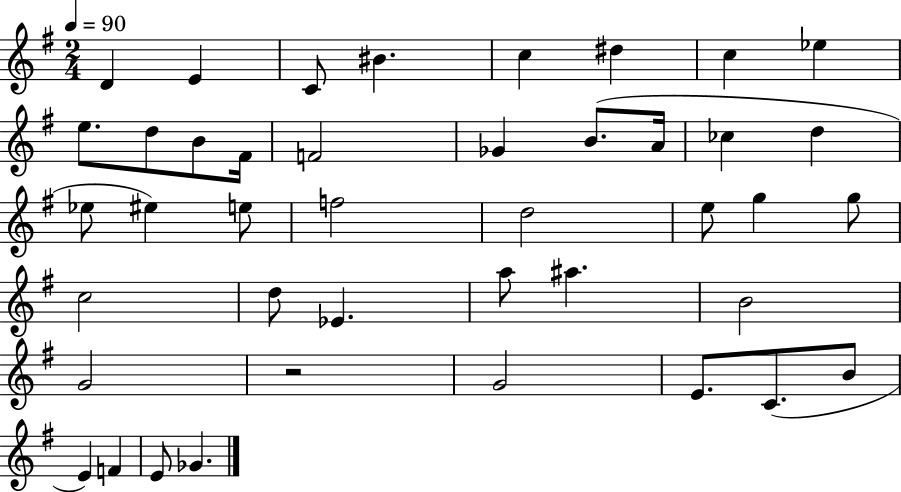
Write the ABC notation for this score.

X:1
T:
M:2/4
L:1/8
Q:1/4=90
K:G
D2 E2 | C ^B3 | c2 ^d2 | c2 _e2 |
e3/2 d B F/2 | =F4 | _G2 (B3/2 A/2 | _c2 d2 |
_e ^e2) =e | =f4 | d4 | e g2 g |
c4 | d _E3 | a ^a3 | B4 |
G4 | z4 | G4 | E3/2 (C3/2 B |
E2) =F2 | E _G3 |]